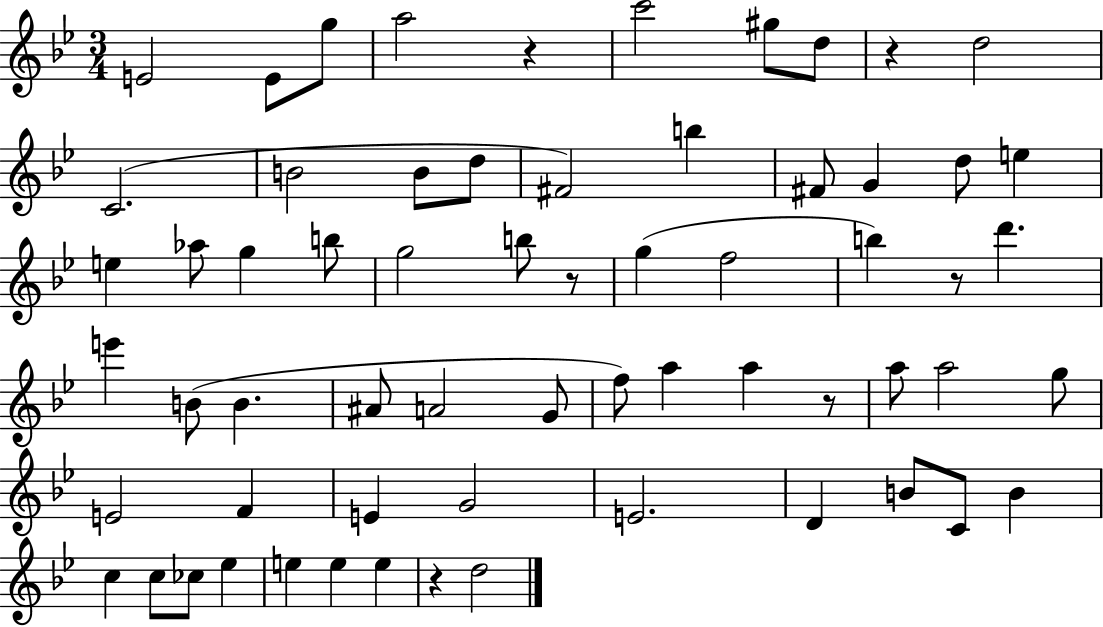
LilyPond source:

{
  \clef treble
  \numericTimeSignature
  \time 3/4
  \key bes \major
  e'2 e'8 g''8 | a''2 r4 | c'''2 gis''8 d''8 | r4 d''2 | \break c'2.( | b'2 b'8 d''8 | fis'2) b''4 | fis'8 g'4 d''8 e''4 | \break e''4 aes''8 g''4 b''8 | g''2 b''8 r8 | g''4( f''2 | b''4) r8 d'''4. | \break e'''4 b'8( b'4. | ais'8 a'2 g'8 | f''8) a''4 a''4 r8 | a''8 a''2 g''8 | \break e'2 f'4 | e'4 g'2 | e'2. | d'4 b'8 c'8 b'4 | \break c''4 c''8 ces''8 ees''4 | e''4 e''4 e''4 | r4 d''2 | \bar "|."
}